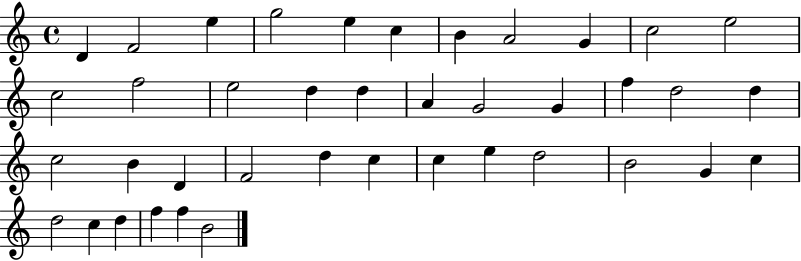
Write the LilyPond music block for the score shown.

{
  \clef treble
  \time 4/4
  \defaultTimeSignature
  \key c \major
  d'4 f'2 e''4 | g''2 e''4 c''4 | b'4 a'2 g'4 | c''2 e''2 | \break c''2 f''2 | e''2 d''4 d''4 | a'4 g'2 g'4 | f''4 d''2 d''4 | \break c''2 b'4 d'4 | f'2 d''4 c''4 | c''4 e''4 d''2 | b'2 g'4 c''4 | \break d''2 c''4 d''4 | f''4 f''4 b'2 | \bar "|."
}